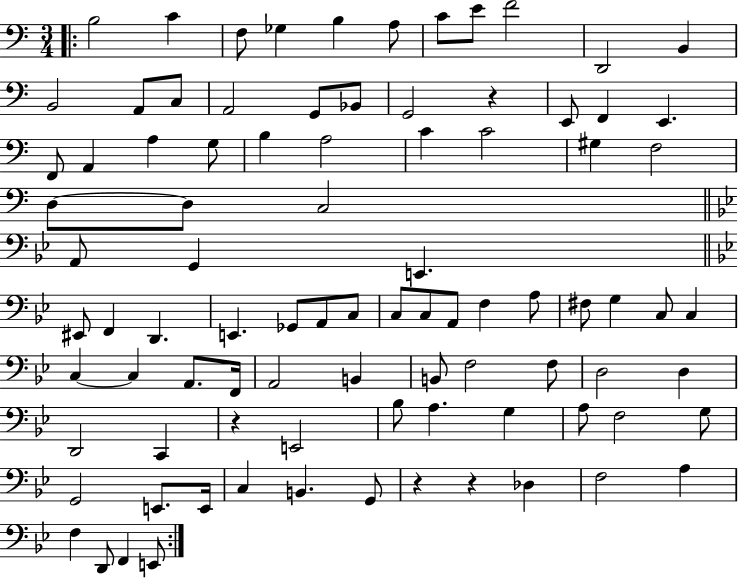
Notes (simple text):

B3/h C4/q F3/e Gb3/q B3/q A3/e C4/e E4/e F4/h D2/h B2/q B2/h A2/e C3/e A2/h G2/e Bb2/e G2/h R/q E2/e F2/q E2/q. F2/e A2/q A3/q G3/e B3/q A3/h C4/q C4/h G#3/q F3/h D3/e D3/e C3/h A2/e G2/q E2/q. E#2/e F2/q D2/q. E2/q. Gb2/e A2/e C3/e C3/e C3/e A2/e F3/q A3/e F#3/e G3/q C3/e C3/q C3/q C3/q A2/e. F2/s A2/h B2/q B2/e F3/h F3/e D3/h D3/q D2/h C2/q R/q E2/h Bb3/e A3/q. G3/q A3/e F3/h G3/e G2/h E2/e. E2/s C3/q B2/q. G2/e R/q R/q Db3/q F3/h A3/q F3/q D2/e F2/q E2/e